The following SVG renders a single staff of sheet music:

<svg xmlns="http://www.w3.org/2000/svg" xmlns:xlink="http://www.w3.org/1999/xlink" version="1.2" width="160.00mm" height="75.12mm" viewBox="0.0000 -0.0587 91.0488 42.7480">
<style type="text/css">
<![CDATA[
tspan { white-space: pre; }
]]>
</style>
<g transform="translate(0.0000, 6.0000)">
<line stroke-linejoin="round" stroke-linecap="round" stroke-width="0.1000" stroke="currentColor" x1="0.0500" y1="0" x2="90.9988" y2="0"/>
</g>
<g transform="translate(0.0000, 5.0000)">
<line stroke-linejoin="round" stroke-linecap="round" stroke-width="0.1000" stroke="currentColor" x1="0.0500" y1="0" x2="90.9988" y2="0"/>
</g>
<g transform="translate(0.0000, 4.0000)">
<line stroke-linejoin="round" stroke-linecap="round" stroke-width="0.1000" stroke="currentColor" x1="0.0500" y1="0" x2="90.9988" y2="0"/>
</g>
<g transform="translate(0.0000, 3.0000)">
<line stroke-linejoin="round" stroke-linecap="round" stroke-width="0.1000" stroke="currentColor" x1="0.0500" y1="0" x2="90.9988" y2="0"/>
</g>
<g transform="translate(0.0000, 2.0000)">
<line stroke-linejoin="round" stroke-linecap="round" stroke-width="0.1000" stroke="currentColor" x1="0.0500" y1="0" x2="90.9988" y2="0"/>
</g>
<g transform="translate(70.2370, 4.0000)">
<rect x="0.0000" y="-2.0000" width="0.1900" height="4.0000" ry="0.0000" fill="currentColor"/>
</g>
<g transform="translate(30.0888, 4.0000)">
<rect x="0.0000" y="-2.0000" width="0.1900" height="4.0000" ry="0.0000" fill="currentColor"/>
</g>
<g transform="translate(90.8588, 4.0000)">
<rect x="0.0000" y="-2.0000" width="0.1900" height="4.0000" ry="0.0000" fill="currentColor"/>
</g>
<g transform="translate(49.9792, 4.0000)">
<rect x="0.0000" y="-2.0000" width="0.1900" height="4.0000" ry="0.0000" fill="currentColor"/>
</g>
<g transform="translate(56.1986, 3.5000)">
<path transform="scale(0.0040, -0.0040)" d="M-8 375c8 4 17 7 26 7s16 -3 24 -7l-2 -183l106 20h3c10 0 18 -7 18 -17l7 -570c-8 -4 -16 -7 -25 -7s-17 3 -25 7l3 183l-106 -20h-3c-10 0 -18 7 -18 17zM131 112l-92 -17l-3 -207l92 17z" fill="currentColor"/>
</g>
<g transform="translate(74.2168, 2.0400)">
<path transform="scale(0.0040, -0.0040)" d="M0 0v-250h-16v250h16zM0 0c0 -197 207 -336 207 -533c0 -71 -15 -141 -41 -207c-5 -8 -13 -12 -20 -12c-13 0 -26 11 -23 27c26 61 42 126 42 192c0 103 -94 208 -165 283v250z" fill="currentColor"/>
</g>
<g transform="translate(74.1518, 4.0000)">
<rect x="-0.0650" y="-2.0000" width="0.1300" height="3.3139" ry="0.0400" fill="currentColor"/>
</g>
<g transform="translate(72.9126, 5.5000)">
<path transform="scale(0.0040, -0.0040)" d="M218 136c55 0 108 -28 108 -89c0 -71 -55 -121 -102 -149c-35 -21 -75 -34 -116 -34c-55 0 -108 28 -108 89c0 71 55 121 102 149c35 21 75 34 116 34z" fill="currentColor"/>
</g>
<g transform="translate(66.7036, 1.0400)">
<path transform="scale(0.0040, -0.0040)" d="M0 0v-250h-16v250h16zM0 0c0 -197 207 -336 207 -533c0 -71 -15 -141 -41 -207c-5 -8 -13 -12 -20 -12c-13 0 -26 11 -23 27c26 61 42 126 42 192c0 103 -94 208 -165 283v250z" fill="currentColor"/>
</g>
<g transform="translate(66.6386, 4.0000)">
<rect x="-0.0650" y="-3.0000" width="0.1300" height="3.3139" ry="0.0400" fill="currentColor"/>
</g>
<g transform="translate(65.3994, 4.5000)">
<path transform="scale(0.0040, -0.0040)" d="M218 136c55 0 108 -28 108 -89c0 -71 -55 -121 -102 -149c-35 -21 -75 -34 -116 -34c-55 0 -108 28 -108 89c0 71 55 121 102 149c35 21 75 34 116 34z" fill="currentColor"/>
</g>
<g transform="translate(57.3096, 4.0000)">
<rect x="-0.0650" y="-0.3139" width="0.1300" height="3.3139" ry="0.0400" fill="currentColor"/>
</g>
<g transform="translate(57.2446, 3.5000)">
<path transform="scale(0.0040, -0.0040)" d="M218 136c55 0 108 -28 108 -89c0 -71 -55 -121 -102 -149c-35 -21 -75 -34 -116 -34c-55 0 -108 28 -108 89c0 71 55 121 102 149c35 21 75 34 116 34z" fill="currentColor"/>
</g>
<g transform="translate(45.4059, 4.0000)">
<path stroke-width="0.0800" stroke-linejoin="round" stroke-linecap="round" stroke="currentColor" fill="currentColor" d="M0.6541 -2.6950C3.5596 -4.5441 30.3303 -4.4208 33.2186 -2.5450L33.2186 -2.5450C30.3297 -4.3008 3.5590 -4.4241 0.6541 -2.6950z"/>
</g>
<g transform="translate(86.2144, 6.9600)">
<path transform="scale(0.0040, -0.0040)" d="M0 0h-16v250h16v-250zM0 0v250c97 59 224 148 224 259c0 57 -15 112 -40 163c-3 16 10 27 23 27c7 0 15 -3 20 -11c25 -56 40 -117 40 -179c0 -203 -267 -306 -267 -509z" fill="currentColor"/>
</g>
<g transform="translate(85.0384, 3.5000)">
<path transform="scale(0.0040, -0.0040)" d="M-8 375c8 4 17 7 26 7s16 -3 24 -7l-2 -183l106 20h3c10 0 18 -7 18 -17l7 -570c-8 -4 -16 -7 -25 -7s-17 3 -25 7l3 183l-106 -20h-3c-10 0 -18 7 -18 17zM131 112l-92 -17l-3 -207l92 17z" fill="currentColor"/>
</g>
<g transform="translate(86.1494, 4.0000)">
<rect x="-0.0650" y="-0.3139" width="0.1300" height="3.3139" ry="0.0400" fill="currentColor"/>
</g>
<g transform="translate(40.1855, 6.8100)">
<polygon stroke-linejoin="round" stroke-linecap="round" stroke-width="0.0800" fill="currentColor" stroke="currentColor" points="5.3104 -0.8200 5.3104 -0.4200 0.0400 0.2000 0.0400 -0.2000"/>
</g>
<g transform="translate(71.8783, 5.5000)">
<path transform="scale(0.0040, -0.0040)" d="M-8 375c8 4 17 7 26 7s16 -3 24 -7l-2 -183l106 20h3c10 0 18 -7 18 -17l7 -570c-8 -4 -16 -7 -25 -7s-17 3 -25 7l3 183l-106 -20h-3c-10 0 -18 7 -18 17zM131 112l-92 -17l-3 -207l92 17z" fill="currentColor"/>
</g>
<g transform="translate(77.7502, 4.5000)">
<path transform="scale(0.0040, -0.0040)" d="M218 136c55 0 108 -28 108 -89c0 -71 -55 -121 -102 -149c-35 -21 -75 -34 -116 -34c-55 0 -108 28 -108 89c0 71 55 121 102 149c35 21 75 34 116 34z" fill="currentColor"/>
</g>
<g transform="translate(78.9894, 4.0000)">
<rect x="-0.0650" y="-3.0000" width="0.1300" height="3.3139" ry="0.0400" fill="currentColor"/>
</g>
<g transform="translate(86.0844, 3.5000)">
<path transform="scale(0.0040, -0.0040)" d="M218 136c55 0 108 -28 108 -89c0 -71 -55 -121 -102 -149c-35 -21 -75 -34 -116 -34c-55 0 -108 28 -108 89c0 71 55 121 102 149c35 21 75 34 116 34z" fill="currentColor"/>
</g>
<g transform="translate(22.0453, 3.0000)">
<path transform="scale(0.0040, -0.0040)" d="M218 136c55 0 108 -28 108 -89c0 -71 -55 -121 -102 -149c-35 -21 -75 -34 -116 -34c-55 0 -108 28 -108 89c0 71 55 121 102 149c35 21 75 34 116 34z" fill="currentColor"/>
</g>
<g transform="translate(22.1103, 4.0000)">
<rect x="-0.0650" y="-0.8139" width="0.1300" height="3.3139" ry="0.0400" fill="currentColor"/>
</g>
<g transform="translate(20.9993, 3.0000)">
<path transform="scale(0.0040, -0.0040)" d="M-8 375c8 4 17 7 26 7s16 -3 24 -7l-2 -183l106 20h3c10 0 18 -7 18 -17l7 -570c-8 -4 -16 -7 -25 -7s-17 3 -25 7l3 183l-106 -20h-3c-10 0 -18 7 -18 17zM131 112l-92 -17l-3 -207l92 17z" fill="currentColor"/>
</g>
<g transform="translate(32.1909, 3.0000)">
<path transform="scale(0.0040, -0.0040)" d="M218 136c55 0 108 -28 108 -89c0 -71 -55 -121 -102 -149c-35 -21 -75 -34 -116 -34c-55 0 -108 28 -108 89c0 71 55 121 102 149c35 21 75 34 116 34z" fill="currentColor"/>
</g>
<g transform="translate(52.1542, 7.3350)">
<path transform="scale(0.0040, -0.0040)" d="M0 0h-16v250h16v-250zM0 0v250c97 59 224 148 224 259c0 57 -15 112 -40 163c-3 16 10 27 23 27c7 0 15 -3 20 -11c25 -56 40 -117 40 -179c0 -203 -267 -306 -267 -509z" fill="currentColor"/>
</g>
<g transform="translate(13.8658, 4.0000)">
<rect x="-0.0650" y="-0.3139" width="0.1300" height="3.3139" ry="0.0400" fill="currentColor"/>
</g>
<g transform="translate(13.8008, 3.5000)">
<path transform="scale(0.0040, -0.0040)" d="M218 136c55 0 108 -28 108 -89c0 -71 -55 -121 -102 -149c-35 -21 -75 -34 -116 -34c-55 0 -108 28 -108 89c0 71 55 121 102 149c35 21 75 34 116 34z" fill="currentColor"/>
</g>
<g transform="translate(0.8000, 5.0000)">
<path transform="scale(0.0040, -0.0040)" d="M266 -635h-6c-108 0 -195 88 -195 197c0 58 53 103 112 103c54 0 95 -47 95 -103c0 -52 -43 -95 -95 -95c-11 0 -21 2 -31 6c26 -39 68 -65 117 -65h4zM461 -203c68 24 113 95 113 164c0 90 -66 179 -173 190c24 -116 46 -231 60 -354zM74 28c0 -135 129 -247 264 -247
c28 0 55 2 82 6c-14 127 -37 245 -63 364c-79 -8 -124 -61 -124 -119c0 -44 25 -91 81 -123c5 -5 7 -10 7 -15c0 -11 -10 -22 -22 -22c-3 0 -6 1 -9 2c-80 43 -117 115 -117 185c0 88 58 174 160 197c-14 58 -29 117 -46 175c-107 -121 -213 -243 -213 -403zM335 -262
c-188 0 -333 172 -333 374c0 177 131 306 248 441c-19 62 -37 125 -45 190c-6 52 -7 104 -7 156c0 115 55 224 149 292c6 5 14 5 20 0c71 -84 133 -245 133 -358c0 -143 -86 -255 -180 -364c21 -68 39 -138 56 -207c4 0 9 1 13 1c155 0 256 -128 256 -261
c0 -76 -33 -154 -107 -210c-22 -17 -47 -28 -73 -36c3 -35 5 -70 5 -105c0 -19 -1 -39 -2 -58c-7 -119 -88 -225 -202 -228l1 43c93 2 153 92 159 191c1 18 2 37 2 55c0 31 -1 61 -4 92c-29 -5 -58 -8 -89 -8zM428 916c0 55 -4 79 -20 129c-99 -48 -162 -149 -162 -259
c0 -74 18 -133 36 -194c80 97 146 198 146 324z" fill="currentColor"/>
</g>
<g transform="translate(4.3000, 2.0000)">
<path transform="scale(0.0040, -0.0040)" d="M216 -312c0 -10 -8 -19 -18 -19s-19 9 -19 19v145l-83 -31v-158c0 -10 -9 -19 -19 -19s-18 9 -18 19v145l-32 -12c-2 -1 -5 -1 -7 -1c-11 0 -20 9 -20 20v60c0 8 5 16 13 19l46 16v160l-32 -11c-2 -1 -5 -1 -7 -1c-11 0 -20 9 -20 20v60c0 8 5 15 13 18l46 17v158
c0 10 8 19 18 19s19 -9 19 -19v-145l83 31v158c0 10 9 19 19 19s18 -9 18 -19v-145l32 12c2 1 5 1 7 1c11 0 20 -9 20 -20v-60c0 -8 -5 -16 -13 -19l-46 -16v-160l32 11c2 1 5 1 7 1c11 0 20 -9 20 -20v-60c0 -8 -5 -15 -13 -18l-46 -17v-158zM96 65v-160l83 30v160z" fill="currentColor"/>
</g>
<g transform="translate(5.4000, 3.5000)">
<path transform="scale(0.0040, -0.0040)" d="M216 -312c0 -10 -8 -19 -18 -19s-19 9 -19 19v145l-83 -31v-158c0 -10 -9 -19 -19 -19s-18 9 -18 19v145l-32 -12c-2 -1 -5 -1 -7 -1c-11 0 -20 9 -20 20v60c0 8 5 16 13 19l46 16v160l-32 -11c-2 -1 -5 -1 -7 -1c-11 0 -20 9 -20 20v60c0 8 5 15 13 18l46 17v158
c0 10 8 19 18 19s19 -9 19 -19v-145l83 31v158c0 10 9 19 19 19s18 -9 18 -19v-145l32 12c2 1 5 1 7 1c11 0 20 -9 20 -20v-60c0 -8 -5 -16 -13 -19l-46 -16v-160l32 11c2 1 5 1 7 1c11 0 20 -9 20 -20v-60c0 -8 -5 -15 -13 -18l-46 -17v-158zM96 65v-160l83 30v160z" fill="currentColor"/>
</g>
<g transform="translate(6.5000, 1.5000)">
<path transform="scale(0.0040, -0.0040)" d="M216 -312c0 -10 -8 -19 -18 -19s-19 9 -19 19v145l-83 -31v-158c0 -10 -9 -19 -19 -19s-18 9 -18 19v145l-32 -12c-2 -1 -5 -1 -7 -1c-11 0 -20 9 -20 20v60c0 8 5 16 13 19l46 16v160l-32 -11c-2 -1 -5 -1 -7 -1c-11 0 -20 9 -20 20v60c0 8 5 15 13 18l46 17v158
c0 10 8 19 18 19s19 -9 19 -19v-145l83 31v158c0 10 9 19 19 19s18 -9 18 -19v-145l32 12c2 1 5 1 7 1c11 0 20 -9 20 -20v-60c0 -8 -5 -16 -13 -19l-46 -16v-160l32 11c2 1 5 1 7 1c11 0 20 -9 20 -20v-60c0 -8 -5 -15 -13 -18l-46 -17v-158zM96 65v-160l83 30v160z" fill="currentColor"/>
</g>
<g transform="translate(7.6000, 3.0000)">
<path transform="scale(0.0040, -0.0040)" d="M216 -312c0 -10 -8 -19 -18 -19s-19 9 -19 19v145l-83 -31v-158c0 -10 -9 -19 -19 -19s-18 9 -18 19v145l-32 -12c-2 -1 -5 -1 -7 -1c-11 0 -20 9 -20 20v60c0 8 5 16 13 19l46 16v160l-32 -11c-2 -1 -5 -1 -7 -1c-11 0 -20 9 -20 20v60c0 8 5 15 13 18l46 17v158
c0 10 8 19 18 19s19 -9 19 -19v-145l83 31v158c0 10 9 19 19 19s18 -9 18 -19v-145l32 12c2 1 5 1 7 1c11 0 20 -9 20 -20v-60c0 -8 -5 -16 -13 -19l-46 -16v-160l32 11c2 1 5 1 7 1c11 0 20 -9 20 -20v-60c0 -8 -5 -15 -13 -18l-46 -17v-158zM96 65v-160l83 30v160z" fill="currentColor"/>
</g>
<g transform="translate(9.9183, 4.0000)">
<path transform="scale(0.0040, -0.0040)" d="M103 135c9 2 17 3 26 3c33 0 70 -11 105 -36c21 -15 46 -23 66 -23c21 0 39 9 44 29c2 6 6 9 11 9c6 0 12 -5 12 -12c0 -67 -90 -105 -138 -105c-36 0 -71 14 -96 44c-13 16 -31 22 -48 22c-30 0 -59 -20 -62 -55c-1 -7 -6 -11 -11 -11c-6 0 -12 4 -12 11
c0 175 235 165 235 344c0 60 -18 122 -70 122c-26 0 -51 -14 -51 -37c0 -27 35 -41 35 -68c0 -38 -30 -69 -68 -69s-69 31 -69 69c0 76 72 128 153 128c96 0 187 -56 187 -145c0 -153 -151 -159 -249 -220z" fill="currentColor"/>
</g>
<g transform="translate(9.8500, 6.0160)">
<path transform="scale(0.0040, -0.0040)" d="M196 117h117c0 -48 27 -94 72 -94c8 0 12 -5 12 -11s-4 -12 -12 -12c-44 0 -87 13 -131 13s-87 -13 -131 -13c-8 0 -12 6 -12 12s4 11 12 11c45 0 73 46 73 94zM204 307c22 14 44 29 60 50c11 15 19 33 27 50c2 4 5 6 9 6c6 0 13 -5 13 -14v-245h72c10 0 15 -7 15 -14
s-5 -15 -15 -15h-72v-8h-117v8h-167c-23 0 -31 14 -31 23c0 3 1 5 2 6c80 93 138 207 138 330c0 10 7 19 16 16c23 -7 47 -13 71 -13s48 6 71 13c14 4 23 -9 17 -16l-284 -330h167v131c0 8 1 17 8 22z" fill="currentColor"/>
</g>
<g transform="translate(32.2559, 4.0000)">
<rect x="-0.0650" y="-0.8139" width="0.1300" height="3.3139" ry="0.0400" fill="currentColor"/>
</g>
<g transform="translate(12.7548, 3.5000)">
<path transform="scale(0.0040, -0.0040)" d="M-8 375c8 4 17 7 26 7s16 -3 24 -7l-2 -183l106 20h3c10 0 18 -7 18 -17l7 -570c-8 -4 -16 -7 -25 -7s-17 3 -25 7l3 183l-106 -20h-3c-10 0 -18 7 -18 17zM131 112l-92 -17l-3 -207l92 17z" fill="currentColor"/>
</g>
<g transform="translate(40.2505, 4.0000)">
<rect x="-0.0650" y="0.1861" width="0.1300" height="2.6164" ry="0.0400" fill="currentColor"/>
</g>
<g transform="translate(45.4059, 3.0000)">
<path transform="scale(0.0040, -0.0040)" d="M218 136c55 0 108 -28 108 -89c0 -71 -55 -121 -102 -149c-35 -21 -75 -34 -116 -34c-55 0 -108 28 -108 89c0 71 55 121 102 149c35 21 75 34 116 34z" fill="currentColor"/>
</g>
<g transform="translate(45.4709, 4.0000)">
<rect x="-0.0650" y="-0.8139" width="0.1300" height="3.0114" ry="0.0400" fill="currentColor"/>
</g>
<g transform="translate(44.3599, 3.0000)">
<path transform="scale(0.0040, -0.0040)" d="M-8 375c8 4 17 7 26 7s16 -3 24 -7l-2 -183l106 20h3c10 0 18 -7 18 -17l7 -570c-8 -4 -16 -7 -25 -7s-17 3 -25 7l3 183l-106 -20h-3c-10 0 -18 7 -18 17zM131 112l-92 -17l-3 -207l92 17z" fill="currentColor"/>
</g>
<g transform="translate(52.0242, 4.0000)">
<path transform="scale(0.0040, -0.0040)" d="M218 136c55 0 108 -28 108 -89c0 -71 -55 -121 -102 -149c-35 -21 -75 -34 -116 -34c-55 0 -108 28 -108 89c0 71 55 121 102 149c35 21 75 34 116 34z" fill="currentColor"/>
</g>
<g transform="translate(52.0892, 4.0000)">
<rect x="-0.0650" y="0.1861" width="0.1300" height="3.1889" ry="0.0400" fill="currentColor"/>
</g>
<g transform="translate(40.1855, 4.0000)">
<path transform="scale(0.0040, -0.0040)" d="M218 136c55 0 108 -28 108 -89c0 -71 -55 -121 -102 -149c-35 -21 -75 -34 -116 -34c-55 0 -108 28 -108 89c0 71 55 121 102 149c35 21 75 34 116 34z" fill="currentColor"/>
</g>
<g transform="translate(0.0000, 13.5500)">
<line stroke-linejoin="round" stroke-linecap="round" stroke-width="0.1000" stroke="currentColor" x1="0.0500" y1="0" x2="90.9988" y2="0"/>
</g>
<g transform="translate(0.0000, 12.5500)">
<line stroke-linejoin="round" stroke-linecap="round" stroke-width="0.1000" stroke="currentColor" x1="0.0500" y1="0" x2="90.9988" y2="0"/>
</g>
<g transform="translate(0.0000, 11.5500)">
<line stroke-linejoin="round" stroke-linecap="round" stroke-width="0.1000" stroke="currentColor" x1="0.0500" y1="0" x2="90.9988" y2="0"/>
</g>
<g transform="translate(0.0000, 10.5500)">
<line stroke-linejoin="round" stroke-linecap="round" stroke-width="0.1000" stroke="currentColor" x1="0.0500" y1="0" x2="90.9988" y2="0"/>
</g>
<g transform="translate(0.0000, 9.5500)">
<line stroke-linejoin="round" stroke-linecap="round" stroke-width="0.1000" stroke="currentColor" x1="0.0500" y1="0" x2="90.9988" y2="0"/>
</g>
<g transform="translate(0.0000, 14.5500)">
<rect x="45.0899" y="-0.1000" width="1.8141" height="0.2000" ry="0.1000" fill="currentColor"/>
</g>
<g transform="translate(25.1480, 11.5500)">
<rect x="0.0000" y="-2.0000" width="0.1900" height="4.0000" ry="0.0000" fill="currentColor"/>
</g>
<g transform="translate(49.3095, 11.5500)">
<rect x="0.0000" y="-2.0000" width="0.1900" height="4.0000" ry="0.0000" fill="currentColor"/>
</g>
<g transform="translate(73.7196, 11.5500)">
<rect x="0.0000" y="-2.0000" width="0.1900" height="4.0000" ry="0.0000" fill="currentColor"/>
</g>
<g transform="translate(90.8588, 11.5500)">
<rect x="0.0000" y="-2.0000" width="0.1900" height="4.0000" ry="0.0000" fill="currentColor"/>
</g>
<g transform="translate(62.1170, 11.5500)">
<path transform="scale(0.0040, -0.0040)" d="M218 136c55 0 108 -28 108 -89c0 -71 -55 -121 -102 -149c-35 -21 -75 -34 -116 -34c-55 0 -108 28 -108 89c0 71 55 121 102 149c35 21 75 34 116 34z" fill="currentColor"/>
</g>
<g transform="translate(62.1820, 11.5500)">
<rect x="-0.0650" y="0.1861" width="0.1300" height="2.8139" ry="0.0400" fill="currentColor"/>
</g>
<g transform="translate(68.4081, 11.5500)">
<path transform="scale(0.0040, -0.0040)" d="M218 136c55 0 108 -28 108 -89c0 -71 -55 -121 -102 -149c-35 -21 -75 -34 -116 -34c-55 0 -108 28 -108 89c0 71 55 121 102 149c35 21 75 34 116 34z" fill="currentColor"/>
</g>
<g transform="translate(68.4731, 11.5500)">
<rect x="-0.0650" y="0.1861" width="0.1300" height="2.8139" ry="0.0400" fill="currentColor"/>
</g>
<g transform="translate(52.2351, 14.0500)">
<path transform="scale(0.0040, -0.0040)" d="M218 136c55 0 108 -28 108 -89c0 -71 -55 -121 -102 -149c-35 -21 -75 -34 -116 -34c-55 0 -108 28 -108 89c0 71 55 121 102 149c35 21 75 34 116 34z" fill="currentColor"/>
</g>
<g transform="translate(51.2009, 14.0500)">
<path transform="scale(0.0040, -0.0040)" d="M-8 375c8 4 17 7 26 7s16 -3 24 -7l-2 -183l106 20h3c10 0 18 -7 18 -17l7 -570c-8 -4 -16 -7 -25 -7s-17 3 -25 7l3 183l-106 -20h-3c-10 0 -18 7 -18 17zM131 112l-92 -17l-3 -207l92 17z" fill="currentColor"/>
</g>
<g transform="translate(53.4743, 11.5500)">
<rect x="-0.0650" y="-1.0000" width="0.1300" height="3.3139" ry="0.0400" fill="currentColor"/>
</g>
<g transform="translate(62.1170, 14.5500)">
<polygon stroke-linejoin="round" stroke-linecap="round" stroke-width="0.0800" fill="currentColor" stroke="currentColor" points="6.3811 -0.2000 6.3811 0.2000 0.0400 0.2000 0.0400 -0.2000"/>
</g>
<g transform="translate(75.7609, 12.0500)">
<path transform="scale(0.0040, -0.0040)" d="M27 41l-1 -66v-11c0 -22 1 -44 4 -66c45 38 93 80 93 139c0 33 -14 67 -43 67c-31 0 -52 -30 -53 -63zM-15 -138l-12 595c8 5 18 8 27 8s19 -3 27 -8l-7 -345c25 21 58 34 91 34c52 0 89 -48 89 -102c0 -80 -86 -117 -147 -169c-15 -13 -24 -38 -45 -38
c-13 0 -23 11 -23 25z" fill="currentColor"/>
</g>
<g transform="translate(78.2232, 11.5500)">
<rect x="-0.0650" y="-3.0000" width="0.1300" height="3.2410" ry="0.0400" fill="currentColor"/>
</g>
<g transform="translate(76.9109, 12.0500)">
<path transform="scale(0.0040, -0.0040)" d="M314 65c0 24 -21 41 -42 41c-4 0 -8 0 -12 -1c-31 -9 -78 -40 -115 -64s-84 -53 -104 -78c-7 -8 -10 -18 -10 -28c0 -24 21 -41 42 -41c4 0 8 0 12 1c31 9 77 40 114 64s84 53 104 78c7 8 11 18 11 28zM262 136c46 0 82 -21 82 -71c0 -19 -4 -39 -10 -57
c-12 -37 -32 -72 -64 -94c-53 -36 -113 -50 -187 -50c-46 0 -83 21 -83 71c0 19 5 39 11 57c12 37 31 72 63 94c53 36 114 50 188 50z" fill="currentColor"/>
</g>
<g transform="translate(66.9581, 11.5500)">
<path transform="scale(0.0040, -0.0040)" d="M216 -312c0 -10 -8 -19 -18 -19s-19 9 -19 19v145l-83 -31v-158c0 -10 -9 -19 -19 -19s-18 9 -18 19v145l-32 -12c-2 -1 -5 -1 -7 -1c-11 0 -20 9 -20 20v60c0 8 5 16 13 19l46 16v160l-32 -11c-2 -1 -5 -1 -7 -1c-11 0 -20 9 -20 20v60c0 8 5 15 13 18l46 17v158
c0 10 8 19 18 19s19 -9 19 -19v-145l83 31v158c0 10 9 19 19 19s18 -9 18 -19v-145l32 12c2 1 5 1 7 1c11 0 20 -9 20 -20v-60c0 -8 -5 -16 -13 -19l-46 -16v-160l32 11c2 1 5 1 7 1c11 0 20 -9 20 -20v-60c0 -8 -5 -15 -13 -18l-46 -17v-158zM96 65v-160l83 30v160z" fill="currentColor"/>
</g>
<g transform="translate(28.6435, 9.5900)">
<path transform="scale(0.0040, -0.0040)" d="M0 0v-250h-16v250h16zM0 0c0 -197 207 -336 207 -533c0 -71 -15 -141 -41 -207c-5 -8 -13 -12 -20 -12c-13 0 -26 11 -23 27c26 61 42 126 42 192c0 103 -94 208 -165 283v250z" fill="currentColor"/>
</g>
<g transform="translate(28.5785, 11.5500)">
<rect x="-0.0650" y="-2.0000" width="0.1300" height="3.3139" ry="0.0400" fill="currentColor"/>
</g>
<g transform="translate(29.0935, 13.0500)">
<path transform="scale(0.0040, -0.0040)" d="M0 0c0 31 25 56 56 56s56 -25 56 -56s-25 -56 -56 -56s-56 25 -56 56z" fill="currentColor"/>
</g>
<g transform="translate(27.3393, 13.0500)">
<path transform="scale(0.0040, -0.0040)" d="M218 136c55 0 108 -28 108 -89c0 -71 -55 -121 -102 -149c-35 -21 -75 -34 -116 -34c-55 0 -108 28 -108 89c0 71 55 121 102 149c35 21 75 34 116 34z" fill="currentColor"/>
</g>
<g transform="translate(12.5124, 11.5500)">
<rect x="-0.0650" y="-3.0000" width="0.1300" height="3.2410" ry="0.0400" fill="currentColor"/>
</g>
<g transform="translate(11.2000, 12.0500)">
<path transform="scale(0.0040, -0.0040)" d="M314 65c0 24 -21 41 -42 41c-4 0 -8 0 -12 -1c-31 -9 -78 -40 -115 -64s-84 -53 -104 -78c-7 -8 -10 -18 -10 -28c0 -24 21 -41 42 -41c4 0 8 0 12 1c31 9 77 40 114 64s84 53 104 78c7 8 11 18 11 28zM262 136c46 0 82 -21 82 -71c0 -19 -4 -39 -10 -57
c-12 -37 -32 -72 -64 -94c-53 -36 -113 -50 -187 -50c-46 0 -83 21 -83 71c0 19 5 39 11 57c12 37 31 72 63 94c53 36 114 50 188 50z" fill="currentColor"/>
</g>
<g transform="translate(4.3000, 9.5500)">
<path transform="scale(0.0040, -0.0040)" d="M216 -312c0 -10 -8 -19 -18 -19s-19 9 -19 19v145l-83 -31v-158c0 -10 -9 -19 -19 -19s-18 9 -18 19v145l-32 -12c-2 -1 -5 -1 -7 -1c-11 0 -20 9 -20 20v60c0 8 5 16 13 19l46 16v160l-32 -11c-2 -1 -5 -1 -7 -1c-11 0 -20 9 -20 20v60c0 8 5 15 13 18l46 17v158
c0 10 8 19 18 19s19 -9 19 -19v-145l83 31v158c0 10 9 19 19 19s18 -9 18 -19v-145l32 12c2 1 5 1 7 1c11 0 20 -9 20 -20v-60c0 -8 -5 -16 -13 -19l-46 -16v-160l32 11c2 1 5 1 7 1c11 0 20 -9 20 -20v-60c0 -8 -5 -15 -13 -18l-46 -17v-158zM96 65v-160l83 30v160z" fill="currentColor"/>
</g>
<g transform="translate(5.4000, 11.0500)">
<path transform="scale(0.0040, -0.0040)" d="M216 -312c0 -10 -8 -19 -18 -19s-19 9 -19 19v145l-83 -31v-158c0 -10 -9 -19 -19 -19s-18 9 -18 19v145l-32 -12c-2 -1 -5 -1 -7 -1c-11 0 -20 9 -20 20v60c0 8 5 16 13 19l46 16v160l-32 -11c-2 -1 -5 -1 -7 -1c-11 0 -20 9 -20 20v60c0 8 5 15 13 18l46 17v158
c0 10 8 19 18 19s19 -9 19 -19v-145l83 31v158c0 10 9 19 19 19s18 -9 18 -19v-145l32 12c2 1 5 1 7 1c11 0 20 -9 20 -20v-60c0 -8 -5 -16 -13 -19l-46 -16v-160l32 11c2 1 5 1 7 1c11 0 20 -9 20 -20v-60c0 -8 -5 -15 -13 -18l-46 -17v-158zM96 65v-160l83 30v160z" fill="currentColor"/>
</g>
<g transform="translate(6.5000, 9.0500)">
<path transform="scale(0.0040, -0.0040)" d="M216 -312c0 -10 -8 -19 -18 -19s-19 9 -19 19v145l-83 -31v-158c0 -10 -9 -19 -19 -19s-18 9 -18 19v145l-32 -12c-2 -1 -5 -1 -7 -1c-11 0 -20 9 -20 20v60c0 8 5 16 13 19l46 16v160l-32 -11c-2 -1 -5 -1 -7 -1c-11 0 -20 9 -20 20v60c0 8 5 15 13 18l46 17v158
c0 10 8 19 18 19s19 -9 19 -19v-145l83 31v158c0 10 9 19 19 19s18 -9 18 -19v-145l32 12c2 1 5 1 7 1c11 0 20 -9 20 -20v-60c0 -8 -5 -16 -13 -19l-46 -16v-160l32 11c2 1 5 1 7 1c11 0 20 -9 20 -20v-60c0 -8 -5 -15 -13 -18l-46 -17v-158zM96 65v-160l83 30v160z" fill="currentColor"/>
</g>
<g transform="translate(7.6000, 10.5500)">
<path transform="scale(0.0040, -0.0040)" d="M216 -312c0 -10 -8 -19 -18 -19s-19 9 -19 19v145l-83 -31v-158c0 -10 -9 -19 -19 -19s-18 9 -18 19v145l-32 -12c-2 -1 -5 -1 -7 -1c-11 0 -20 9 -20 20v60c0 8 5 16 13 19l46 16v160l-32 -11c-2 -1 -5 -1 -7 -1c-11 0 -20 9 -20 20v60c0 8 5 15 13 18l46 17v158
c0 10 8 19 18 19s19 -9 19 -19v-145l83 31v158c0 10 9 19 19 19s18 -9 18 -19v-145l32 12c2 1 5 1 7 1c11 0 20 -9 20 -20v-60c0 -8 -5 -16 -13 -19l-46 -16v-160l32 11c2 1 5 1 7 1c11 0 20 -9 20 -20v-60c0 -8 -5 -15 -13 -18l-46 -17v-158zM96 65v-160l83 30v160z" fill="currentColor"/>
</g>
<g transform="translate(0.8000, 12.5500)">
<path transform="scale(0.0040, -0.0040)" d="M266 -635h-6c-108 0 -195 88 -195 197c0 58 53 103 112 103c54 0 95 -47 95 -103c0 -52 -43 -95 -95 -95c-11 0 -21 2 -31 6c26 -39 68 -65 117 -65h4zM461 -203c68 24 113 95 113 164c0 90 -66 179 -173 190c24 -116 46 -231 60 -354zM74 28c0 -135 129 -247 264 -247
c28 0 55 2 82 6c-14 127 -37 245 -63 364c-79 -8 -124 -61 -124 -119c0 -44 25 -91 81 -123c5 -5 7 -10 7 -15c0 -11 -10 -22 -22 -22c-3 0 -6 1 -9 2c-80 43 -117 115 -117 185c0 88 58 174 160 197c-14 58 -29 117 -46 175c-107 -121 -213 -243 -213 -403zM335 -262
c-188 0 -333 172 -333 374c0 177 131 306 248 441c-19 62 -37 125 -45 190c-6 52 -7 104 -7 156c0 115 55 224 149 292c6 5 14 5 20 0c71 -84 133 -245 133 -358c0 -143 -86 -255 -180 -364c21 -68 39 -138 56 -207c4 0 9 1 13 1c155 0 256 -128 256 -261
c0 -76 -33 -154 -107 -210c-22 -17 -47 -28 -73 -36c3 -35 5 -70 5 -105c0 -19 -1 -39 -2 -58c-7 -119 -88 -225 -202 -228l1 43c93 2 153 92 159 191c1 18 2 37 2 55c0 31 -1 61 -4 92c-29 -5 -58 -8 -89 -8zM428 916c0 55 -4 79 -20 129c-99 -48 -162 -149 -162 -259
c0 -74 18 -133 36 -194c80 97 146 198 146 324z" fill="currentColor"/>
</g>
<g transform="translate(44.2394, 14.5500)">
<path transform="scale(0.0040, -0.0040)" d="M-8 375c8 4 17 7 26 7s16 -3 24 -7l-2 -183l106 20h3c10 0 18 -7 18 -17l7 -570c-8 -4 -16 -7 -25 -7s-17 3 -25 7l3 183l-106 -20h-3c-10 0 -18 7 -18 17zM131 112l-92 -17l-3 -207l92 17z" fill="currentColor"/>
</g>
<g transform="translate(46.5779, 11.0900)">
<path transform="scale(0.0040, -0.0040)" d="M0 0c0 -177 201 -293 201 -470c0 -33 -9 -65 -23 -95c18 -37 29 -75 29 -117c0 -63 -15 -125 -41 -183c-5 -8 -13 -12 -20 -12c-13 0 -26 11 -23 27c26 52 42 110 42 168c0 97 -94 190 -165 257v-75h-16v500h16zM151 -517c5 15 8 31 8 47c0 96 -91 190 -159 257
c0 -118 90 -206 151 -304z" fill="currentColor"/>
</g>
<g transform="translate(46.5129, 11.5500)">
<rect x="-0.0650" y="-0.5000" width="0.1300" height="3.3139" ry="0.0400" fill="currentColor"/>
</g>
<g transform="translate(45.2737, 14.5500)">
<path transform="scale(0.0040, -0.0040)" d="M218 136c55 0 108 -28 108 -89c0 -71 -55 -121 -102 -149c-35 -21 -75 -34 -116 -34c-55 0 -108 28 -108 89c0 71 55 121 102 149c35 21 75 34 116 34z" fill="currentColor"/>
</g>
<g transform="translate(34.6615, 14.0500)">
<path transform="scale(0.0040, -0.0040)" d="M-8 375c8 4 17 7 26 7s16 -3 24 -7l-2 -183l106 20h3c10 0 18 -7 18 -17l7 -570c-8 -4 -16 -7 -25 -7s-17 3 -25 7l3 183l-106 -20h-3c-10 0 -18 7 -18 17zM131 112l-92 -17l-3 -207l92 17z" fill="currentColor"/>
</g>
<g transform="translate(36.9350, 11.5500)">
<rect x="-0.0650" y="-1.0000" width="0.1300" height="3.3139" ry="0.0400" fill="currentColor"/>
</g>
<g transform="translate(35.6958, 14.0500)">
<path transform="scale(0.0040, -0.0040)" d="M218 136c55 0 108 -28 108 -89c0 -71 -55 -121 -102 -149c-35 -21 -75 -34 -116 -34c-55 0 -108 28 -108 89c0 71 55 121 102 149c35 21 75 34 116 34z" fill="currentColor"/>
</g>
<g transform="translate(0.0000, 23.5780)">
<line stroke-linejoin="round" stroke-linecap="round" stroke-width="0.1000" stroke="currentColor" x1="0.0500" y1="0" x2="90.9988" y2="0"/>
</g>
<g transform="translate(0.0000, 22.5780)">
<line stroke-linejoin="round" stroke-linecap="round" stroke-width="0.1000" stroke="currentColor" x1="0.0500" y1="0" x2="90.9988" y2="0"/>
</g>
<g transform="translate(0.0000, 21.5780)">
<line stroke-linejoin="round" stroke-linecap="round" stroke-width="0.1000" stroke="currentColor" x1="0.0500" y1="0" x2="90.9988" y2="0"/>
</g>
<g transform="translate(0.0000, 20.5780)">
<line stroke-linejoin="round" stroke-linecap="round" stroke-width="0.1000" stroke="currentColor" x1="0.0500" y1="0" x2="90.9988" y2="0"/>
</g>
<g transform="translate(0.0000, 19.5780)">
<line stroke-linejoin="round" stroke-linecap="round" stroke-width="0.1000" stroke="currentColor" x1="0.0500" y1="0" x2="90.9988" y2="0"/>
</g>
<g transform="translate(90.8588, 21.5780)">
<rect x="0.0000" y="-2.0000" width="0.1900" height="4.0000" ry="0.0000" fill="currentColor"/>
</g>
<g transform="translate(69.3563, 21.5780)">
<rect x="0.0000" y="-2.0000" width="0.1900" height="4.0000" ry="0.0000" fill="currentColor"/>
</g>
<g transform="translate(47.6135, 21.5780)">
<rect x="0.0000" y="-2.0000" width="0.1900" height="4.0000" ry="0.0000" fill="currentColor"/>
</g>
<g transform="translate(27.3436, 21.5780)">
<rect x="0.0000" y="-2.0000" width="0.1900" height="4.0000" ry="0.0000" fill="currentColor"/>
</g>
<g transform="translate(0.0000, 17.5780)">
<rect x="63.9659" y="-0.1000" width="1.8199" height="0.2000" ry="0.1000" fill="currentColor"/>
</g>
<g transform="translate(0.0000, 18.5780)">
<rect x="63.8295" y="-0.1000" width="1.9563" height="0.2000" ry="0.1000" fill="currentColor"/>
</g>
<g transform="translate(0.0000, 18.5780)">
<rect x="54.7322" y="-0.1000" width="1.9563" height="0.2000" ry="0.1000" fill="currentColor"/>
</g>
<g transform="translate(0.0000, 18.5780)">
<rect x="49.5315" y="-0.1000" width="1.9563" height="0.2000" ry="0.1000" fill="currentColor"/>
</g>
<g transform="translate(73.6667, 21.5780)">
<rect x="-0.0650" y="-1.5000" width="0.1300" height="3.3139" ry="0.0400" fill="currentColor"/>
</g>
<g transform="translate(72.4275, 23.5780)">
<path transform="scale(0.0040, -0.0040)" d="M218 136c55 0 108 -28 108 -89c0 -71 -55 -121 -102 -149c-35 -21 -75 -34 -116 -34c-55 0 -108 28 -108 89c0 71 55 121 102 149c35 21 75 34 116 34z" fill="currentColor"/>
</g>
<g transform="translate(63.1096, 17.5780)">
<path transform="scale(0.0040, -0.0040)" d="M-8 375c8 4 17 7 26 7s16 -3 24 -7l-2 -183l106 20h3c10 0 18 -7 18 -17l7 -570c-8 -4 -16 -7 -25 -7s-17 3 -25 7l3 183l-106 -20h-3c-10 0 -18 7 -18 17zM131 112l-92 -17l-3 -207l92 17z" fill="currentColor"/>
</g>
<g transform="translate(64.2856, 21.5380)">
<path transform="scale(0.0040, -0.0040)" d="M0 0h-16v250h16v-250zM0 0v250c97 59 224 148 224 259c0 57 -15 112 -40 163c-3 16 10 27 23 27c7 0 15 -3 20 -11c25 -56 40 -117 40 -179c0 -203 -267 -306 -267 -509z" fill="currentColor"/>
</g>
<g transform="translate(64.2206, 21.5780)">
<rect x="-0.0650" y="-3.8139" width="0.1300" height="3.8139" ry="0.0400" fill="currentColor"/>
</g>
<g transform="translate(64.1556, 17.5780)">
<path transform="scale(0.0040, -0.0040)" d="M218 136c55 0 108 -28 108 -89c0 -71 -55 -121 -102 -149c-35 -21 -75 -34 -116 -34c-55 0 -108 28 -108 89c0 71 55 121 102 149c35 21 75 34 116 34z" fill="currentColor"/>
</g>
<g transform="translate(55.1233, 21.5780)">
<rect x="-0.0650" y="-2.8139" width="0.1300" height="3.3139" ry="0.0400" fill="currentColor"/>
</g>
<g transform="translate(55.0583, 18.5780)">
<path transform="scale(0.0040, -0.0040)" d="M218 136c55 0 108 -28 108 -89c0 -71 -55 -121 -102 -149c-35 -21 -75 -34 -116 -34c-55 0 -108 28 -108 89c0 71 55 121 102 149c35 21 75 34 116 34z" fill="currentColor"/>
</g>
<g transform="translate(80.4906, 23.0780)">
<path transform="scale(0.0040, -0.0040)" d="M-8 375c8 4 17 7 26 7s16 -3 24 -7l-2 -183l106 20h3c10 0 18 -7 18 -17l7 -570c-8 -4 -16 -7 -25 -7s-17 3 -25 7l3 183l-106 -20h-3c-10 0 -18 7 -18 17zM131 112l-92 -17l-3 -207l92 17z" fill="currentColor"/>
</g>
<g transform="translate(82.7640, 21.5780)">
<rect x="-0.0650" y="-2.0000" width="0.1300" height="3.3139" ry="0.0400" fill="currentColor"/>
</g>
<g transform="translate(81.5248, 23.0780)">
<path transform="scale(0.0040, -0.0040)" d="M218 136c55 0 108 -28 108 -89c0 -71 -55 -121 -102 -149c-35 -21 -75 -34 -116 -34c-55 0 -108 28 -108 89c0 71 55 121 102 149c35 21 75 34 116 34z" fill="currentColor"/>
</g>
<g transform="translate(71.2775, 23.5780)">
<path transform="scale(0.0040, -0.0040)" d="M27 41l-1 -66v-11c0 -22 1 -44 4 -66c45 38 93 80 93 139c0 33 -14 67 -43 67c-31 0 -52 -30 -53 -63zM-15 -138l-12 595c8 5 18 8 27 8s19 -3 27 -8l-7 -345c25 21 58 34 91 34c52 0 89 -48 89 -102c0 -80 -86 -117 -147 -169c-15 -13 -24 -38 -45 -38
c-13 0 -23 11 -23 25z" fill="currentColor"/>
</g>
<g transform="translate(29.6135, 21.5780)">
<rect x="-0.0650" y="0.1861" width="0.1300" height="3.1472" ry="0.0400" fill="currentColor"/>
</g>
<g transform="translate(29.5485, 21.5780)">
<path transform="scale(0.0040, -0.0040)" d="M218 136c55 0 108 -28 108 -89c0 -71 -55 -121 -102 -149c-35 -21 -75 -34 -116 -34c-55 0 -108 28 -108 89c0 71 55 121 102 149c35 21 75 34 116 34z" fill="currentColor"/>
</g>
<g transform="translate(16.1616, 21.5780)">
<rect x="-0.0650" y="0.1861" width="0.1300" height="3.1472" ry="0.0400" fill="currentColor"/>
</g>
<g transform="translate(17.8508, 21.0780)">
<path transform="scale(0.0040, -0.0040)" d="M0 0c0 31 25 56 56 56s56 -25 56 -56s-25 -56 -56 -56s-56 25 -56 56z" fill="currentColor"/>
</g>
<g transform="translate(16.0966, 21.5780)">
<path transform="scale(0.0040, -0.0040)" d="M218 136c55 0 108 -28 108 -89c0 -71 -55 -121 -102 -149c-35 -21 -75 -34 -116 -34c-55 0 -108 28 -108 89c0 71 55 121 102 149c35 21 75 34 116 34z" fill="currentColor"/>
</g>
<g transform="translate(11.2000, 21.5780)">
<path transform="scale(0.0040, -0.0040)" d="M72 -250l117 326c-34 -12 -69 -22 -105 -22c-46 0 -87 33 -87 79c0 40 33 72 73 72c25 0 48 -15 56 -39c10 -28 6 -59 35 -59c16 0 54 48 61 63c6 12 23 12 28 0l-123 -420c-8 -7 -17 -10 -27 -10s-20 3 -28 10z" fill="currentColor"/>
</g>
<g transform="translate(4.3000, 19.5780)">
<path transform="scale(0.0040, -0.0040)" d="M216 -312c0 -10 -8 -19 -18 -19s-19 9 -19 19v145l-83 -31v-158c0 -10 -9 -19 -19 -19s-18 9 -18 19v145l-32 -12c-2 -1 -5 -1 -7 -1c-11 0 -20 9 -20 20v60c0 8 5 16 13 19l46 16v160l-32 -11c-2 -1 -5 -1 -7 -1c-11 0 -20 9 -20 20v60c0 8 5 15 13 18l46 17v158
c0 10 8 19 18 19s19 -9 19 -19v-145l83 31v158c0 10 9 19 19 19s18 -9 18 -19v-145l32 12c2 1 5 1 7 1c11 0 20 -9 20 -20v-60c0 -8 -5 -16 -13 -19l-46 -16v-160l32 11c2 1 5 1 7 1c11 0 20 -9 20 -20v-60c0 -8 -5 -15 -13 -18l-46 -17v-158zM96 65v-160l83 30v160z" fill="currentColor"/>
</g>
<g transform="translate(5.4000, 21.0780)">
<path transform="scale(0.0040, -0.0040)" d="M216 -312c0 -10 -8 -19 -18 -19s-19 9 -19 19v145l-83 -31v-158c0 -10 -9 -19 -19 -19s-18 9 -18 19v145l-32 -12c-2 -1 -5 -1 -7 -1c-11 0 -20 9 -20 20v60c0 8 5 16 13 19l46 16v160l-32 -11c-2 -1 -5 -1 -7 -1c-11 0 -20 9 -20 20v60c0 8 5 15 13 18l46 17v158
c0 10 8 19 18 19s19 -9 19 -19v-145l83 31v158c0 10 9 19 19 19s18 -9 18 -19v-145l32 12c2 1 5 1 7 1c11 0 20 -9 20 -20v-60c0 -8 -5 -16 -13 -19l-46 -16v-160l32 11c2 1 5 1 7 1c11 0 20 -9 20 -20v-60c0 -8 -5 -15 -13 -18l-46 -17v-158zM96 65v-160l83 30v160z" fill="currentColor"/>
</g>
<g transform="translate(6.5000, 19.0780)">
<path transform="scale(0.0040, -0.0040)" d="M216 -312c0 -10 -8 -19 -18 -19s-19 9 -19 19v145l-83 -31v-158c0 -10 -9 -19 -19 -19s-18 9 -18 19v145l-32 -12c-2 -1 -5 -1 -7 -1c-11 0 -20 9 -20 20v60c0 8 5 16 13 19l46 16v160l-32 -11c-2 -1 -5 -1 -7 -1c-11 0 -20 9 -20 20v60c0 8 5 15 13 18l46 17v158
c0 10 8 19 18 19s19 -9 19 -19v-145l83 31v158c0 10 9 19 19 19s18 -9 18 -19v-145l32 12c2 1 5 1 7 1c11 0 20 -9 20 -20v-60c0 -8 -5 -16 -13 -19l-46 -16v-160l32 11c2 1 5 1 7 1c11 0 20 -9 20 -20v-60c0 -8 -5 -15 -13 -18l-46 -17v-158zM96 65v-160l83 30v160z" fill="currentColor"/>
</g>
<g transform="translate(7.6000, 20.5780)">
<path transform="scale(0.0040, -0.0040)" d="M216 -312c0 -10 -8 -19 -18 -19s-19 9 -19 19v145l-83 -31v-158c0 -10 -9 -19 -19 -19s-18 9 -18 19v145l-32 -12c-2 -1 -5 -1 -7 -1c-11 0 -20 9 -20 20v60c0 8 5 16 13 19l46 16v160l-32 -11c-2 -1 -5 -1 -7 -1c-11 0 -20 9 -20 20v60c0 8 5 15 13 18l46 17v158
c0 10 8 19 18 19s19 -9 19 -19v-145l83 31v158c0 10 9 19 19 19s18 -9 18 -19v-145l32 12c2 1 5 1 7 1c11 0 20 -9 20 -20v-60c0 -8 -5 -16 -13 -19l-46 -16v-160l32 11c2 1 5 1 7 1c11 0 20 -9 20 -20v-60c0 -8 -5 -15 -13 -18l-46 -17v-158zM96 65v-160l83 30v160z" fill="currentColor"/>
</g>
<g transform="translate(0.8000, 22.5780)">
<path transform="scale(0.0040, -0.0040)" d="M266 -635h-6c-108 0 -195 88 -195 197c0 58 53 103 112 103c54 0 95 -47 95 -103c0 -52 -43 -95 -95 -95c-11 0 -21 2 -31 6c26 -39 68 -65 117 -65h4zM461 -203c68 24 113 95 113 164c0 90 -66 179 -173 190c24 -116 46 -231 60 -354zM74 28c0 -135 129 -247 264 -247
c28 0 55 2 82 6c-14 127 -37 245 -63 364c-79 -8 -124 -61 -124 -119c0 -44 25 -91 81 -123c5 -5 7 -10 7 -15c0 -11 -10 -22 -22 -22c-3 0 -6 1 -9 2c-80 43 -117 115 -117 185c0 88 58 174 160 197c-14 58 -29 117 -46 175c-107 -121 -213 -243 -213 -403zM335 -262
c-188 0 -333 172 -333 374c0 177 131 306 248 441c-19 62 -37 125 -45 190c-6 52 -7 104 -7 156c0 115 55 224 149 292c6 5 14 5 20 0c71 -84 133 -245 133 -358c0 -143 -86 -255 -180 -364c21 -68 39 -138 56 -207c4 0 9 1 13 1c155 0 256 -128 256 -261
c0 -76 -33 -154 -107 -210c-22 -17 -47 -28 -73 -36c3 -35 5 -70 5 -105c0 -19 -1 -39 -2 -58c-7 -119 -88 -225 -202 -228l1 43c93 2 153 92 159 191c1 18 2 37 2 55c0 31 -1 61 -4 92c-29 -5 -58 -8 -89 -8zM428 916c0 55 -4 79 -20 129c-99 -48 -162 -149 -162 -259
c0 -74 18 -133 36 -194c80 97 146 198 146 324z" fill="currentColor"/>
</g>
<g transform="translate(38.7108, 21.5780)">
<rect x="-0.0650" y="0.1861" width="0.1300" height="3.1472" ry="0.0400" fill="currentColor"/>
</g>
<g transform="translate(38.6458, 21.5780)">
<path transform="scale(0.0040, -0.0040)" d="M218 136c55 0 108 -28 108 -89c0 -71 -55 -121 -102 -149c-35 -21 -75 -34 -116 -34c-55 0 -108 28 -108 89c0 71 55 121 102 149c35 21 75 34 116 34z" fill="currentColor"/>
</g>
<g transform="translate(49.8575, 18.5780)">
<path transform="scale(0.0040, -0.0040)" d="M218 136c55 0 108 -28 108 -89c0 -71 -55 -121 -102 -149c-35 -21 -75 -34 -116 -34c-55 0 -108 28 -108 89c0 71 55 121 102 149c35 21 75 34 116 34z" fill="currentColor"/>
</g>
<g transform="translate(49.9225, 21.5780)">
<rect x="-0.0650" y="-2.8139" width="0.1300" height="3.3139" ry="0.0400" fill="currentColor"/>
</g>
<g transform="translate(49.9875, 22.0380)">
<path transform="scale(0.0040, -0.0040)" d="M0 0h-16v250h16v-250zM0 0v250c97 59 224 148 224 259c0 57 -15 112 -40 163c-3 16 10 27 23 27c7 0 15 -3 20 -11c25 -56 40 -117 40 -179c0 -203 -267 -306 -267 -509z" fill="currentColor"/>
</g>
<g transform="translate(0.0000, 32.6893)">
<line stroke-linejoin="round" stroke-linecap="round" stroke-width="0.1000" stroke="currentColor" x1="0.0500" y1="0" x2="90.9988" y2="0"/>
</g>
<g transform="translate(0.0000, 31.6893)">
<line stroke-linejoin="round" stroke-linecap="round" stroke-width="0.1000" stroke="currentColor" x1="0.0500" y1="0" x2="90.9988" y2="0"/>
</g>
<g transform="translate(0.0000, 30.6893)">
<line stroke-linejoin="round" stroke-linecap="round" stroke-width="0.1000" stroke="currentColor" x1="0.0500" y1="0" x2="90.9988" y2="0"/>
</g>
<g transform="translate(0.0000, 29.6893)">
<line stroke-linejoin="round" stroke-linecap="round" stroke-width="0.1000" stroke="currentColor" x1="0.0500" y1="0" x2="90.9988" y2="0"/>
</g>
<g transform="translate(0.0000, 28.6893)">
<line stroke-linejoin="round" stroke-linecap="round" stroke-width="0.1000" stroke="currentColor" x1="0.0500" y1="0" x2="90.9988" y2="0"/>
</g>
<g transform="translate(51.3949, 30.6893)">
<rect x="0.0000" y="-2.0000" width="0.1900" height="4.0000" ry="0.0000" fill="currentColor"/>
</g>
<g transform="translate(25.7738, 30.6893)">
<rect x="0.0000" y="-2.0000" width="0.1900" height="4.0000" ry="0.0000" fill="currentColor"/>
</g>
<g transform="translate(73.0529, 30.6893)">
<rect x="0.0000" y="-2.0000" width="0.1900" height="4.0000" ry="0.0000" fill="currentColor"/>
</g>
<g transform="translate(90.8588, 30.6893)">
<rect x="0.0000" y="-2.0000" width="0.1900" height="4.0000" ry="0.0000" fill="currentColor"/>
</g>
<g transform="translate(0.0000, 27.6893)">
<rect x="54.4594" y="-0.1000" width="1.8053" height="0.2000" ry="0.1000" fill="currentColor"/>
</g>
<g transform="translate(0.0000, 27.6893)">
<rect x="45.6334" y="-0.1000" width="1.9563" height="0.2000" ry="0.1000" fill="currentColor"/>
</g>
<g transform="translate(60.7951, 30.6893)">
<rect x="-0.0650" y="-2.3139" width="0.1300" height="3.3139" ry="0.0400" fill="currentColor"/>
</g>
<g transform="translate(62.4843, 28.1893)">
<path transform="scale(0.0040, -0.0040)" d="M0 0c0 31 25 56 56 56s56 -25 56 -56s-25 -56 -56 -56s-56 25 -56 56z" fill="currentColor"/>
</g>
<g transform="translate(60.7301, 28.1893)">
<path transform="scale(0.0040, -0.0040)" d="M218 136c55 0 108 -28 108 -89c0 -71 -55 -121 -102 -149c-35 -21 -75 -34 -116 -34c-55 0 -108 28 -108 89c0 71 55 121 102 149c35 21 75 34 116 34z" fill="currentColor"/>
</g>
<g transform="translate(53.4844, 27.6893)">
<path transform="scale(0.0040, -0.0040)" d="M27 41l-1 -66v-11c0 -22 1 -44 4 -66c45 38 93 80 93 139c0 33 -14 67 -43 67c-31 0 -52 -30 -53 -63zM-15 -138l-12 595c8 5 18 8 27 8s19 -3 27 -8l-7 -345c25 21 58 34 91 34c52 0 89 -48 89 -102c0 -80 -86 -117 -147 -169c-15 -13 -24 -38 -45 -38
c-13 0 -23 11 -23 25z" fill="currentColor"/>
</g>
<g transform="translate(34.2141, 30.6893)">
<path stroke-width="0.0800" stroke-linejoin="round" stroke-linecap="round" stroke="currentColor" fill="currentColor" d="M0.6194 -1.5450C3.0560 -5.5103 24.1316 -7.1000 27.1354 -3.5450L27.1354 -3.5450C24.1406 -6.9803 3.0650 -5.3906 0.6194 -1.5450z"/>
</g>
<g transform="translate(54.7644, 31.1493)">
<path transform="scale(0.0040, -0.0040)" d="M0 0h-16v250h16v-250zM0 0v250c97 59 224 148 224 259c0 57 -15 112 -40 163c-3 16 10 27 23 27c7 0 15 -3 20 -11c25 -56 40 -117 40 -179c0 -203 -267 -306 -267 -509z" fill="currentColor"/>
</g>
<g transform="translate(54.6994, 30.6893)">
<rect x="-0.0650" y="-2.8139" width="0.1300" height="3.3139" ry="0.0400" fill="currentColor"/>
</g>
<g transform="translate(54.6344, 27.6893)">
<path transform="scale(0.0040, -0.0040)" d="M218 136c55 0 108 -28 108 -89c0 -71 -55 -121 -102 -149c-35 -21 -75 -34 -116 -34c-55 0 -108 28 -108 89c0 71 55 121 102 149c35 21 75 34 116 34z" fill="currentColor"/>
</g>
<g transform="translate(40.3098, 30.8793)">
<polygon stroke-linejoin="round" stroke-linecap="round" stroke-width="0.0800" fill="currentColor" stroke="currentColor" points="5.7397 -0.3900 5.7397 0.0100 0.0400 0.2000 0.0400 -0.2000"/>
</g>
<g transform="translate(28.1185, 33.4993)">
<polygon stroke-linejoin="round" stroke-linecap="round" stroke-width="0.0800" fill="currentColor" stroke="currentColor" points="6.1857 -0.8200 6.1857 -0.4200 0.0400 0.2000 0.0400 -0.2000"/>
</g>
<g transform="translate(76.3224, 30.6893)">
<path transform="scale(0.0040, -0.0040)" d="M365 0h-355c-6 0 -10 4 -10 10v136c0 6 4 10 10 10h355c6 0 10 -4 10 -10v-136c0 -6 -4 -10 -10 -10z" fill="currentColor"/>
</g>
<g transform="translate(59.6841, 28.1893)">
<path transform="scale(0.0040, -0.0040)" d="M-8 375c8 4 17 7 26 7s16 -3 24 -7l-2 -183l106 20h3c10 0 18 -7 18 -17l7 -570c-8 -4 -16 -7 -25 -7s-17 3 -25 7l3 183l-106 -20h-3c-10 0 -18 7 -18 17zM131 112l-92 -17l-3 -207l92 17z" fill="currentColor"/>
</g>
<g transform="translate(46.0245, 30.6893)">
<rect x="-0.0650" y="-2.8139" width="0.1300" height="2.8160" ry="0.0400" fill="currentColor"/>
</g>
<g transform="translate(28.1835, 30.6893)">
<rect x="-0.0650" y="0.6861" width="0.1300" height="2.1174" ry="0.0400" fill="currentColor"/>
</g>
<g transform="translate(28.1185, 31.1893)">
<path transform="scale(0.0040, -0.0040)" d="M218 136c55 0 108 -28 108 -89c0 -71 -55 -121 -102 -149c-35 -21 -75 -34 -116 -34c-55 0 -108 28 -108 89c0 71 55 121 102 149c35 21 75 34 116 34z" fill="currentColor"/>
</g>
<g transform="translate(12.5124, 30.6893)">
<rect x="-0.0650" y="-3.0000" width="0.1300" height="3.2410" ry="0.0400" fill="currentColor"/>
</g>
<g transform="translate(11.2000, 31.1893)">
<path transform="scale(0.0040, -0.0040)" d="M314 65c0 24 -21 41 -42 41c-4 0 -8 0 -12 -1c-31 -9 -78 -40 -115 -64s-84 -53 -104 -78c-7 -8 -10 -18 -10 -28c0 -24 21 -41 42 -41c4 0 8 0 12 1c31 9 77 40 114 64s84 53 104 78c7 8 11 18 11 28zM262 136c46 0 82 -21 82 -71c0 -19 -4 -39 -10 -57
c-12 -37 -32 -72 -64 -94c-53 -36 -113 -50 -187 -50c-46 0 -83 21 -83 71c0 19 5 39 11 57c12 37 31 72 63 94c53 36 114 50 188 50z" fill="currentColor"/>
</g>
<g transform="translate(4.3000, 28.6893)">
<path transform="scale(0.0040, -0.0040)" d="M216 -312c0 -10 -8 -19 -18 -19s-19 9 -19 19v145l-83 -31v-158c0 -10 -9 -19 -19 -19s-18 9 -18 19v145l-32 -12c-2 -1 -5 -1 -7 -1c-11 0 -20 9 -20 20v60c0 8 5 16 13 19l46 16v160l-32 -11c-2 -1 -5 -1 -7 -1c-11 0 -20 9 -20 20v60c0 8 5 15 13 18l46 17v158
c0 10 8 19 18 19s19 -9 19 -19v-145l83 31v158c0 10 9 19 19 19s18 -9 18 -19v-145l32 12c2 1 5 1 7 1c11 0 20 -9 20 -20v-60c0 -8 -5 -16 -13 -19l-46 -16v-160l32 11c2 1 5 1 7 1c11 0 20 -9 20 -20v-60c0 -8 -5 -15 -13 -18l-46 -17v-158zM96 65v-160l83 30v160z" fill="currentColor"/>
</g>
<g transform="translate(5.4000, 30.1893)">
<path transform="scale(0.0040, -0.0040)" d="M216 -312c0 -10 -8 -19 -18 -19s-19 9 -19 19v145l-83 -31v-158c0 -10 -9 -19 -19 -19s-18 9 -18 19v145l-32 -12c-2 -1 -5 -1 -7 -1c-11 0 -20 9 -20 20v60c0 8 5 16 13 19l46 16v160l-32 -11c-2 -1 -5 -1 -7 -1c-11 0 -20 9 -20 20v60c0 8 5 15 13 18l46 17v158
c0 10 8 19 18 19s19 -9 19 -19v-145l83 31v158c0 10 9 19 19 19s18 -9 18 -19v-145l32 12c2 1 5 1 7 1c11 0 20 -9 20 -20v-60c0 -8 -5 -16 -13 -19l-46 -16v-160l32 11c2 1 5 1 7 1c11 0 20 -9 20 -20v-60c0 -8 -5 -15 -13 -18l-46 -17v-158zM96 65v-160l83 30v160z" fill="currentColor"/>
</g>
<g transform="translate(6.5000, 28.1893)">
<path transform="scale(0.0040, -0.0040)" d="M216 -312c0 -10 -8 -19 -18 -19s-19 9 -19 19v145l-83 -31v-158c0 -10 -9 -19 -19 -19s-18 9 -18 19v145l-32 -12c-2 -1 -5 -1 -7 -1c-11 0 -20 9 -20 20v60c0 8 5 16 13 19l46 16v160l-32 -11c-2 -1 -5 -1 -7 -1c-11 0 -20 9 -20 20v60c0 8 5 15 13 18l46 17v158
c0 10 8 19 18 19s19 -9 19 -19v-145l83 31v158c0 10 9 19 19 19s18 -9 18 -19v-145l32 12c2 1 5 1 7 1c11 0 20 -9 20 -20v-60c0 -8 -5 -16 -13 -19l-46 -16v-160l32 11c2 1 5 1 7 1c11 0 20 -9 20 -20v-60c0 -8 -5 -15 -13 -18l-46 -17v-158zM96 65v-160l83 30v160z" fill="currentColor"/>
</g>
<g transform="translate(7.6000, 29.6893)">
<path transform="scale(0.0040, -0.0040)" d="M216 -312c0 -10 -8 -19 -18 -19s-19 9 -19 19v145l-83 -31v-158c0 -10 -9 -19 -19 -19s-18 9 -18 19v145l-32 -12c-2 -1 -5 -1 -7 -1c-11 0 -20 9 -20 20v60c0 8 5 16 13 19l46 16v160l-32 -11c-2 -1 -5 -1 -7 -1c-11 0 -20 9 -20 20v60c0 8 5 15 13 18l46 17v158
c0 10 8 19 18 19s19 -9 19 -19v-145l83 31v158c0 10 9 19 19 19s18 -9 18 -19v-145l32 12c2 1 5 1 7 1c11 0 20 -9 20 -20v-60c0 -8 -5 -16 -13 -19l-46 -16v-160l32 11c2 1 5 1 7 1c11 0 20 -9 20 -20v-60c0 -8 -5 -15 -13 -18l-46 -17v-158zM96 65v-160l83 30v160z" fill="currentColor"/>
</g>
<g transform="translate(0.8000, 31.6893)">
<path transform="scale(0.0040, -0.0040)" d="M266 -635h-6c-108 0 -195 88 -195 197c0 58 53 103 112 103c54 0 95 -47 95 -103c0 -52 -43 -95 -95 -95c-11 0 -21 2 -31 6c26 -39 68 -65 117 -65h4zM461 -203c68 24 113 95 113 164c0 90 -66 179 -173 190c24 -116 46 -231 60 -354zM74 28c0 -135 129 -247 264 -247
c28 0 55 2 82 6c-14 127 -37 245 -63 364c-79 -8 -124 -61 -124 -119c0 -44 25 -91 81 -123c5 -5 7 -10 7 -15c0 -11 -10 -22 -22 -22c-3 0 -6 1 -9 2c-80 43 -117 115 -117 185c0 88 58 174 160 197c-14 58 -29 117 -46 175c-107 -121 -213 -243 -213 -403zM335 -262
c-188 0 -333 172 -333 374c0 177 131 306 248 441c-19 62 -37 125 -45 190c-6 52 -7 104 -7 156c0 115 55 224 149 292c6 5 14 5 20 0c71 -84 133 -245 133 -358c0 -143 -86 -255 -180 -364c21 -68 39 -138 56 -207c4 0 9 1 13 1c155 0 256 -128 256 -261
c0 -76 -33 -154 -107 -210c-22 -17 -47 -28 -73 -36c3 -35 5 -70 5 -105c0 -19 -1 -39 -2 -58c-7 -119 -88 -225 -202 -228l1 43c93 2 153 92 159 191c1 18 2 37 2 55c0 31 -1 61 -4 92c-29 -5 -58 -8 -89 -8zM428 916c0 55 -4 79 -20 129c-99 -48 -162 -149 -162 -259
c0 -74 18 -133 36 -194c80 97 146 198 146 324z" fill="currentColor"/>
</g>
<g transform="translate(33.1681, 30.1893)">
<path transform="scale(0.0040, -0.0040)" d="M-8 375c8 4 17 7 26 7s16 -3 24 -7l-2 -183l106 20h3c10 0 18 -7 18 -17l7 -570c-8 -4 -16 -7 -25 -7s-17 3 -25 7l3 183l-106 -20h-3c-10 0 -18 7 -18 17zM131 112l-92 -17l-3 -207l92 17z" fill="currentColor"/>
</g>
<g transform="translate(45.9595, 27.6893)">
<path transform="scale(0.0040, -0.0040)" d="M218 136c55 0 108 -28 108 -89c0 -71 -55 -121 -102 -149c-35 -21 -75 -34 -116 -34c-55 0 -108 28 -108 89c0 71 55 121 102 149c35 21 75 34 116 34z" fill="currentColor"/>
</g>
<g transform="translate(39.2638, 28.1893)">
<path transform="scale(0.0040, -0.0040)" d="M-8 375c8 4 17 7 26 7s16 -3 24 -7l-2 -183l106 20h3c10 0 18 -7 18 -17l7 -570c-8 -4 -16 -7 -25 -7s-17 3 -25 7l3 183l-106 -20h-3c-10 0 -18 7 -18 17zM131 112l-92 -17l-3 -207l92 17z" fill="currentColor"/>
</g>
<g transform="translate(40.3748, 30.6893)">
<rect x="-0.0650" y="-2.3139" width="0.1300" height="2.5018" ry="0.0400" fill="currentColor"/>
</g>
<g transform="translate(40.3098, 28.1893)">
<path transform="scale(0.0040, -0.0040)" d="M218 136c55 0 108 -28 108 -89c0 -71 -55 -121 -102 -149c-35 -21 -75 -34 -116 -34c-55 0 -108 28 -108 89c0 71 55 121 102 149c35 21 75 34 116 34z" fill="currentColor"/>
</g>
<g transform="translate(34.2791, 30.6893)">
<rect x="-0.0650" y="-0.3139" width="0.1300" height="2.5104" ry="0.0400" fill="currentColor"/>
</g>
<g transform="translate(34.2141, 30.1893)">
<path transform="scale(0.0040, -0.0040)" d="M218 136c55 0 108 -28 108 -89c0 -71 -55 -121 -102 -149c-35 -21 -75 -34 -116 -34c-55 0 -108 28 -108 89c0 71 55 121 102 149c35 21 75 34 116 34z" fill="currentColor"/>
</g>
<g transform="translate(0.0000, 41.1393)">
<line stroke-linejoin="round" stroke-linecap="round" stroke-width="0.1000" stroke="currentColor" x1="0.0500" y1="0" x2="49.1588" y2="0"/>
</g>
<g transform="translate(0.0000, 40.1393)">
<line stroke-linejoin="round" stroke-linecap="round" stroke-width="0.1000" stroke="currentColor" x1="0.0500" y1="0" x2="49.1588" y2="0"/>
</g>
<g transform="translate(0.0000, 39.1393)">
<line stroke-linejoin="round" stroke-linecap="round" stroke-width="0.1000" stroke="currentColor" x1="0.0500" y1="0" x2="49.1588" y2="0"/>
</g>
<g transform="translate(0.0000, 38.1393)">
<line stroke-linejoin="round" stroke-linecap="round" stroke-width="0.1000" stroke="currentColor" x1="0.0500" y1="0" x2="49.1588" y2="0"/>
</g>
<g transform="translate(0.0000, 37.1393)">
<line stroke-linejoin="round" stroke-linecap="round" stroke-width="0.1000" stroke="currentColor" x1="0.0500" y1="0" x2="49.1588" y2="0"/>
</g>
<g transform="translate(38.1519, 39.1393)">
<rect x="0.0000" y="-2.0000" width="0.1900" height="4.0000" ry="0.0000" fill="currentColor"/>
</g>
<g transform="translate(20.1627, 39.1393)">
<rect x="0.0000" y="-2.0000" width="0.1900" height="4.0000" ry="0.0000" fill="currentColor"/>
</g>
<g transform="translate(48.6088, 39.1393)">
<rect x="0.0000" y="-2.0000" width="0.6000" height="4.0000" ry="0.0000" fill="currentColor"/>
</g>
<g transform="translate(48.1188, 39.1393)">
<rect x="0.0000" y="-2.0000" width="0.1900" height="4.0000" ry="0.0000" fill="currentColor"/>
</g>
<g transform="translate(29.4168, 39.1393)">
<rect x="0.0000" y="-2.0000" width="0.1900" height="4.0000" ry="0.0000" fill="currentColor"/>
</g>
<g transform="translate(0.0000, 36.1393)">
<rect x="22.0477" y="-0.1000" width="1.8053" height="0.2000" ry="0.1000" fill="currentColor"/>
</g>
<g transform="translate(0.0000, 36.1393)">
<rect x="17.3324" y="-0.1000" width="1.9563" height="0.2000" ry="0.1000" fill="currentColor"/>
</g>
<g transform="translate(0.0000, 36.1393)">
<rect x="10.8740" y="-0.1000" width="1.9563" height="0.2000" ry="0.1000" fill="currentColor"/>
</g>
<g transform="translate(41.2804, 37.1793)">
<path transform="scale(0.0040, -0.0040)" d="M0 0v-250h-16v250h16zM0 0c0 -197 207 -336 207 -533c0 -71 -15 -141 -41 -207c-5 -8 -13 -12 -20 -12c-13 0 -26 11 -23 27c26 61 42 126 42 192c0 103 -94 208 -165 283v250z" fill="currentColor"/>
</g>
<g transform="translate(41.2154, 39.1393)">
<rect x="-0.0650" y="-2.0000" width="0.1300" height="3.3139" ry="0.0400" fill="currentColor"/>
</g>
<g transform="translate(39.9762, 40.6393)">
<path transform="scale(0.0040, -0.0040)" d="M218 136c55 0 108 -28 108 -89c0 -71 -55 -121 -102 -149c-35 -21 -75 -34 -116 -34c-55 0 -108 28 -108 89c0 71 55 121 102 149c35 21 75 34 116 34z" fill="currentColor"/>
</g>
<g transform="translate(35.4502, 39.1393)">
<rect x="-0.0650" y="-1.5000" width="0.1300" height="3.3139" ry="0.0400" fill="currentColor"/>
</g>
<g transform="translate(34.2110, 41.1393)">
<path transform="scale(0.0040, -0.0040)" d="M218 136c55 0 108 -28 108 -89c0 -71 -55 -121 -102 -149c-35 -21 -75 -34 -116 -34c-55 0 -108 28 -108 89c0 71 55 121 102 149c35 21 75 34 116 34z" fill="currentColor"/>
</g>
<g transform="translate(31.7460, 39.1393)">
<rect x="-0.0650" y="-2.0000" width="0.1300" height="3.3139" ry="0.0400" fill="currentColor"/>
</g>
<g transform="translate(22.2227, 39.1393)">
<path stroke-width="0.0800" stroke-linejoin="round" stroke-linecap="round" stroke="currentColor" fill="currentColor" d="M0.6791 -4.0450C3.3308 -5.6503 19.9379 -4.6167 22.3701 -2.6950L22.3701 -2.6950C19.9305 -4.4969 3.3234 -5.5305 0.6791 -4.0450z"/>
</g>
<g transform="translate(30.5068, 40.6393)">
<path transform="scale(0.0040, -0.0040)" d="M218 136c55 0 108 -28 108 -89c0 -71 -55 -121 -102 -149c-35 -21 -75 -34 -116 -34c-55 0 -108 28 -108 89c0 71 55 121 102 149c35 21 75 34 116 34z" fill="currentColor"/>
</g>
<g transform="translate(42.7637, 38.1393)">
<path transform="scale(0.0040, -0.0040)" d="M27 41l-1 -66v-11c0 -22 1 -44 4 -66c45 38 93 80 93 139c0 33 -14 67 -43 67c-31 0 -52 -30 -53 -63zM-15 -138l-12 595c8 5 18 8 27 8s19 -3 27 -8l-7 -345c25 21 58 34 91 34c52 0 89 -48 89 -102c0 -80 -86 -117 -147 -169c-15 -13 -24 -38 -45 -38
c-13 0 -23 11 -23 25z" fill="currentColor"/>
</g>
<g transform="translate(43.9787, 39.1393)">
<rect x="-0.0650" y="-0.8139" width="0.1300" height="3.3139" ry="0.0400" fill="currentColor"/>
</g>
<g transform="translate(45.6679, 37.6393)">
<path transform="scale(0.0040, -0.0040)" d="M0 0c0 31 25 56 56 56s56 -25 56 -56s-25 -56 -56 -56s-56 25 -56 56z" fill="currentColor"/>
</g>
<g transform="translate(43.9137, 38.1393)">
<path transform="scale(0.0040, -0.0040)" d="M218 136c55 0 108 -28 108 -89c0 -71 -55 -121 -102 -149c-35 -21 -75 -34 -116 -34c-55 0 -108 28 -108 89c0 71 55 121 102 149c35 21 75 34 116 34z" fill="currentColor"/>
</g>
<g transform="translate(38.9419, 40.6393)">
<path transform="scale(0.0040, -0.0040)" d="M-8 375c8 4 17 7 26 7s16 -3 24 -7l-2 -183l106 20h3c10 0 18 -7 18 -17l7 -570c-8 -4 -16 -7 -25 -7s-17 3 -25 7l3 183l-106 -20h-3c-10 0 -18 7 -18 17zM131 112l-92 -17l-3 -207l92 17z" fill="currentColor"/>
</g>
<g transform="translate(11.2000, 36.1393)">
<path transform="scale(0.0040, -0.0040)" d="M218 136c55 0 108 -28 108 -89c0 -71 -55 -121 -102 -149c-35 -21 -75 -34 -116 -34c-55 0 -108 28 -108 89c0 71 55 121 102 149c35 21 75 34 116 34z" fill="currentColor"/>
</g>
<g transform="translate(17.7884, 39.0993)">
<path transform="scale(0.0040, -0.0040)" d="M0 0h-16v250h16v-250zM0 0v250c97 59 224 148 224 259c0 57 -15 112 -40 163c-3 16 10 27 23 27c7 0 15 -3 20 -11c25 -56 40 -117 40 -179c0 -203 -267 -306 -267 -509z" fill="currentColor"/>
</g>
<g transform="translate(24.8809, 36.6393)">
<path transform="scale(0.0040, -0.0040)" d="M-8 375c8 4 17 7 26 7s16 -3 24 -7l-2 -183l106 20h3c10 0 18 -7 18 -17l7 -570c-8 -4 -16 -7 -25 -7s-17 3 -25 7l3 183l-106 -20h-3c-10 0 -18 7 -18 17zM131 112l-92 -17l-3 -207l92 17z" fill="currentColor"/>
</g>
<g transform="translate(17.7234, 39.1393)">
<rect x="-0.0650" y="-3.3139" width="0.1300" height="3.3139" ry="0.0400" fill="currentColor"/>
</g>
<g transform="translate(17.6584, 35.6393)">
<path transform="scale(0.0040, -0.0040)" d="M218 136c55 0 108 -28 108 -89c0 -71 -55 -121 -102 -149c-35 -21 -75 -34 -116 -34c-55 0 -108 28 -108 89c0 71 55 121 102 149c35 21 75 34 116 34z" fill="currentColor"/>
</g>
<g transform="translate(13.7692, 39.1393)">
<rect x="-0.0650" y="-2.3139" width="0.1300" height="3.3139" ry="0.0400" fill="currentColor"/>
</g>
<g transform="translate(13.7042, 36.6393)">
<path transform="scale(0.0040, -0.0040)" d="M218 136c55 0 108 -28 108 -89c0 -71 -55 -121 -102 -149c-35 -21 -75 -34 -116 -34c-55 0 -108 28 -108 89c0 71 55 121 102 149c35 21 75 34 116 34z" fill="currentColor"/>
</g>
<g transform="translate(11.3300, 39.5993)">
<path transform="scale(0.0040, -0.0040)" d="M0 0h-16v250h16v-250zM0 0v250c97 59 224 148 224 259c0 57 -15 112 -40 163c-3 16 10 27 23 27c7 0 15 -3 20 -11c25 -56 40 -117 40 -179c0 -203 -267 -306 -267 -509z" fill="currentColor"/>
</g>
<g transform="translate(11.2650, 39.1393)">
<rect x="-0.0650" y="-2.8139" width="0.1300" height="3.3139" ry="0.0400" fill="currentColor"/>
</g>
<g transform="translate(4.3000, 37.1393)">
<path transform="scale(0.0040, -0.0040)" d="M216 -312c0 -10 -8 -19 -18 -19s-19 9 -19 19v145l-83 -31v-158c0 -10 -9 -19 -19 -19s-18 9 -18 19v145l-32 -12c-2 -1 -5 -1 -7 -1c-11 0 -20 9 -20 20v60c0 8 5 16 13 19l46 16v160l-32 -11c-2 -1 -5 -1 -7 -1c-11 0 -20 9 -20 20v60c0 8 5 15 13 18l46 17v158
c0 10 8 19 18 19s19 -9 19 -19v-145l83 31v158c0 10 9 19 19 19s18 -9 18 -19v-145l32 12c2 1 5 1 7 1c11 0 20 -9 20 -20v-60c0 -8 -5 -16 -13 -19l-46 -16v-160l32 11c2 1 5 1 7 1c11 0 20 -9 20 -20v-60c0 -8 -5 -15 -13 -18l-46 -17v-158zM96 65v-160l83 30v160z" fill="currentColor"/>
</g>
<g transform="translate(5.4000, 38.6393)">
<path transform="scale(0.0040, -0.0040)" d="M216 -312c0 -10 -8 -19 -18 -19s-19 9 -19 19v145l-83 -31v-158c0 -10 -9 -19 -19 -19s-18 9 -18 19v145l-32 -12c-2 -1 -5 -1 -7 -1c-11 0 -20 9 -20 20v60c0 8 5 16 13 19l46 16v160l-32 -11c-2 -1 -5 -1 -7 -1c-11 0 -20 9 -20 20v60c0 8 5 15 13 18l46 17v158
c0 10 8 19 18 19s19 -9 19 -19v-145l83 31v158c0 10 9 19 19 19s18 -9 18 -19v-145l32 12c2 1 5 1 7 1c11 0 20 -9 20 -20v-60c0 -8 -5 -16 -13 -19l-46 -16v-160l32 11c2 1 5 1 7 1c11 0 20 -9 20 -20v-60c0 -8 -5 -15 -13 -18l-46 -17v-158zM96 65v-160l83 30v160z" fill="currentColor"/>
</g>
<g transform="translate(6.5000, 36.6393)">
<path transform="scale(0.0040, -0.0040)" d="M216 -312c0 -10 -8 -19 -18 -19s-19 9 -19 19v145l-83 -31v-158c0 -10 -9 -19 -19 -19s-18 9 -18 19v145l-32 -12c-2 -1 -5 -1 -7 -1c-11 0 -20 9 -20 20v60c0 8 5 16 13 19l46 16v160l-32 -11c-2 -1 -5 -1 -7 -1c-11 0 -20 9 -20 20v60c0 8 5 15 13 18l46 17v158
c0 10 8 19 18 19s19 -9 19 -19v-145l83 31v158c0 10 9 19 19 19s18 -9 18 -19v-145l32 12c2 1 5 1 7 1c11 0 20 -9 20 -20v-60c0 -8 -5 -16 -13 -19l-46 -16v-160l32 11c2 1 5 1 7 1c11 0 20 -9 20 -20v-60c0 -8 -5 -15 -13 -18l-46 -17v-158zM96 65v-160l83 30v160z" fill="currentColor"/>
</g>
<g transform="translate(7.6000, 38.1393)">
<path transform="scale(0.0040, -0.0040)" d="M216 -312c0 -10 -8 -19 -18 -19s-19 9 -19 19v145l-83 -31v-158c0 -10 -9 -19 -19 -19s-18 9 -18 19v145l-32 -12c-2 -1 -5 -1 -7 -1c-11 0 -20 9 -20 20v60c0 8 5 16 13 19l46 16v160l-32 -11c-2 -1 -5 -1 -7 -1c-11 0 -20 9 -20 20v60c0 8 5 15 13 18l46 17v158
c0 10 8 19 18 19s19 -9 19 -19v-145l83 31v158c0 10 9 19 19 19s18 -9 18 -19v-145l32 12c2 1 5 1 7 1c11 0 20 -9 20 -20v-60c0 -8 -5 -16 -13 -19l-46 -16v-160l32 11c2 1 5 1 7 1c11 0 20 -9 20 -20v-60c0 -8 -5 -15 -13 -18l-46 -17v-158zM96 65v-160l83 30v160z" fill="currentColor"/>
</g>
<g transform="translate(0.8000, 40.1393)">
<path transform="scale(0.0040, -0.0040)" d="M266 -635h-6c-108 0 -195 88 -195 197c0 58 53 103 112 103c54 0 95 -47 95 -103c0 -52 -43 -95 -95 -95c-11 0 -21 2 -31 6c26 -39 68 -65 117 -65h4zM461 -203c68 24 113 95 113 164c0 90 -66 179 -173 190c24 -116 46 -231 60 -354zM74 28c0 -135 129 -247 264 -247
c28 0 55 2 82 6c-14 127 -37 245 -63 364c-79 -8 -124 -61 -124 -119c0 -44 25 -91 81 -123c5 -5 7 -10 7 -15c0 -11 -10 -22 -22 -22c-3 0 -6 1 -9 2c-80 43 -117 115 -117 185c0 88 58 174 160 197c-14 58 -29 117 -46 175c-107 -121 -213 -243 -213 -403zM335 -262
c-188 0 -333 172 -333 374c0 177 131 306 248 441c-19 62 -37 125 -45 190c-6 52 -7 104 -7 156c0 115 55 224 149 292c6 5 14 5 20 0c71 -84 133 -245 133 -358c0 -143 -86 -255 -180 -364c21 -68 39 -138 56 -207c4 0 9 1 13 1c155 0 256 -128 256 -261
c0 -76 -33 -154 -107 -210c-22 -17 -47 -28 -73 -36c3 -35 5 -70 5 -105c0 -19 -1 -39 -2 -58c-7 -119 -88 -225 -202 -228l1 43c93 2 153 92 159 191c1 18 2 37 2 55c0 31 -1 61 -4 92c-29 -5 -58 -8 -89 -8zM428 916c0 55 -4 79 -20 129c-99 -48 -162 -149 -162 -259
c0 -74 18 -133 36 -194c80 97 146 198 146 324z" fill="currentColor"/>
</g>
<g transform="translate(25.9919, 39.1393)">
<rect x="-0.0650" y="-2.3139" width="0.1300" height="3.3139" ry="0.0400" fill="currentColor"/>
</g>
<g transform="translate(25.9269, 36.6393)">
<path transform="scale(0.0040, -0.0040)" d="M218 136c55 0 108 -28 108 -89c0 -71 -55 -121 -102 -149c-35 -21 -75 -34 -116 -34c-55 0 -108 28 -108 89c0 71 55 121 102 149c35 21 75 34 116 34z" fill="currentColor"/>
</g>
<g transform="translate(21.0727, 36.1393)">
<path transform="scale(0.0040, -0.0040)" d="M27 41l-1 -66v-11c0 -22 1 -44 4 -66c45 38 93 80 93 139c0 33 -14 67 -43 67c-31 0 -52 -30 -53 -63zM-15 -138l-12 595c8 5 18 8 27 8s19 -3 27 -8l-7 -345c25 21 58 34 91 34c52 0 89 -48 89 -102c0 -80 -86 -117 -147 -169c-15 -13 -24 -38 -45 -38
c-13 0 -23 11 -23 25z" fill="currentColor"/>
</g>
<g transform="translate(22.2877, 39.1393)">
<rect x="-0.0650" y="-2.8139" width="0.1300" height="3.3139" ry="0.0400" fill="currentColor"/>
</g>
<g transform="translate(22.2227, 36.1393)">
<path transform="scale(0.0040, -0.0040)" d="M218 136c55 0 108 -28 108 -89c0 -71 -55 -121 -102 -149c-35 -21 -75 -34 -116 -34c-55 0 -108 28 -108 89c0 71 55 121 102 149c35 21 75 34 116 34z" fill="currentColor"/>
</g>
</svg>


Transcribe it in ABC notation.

X:1
T:
M:2/4
L:1/8
K:E
=c2 =d2 | d2 B (=d | B =c2 A | =F A2) =c |
A4 | F3/2 =D2 =C/2 | =D2 B ^B | _A4 |
z B3 | B2 B2 | a a2 =c' | _E2 =F2 |
A4 | A (=c =g a | _a =g3) | z4 |
a g2 b | (_a2 =g2 | F2 E2 | =F _d3) |]